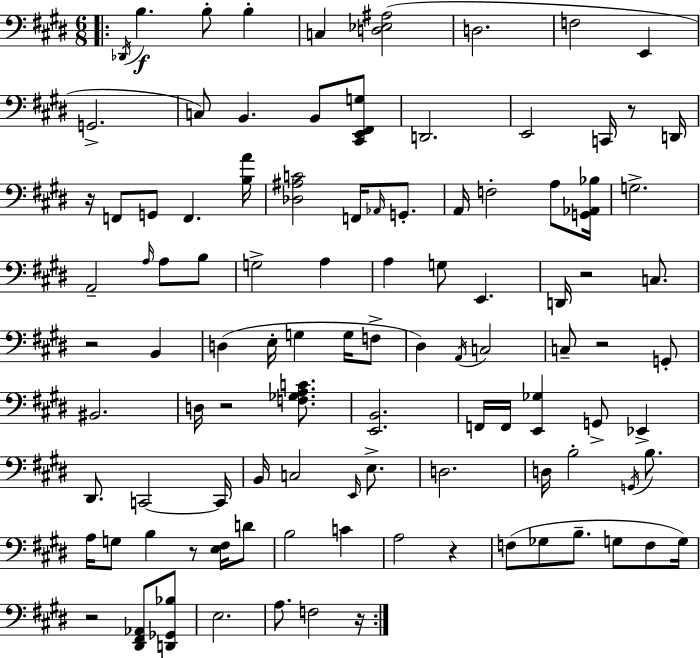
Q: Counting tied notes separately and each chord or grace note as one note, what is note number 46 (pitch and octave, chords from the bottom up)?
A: G3